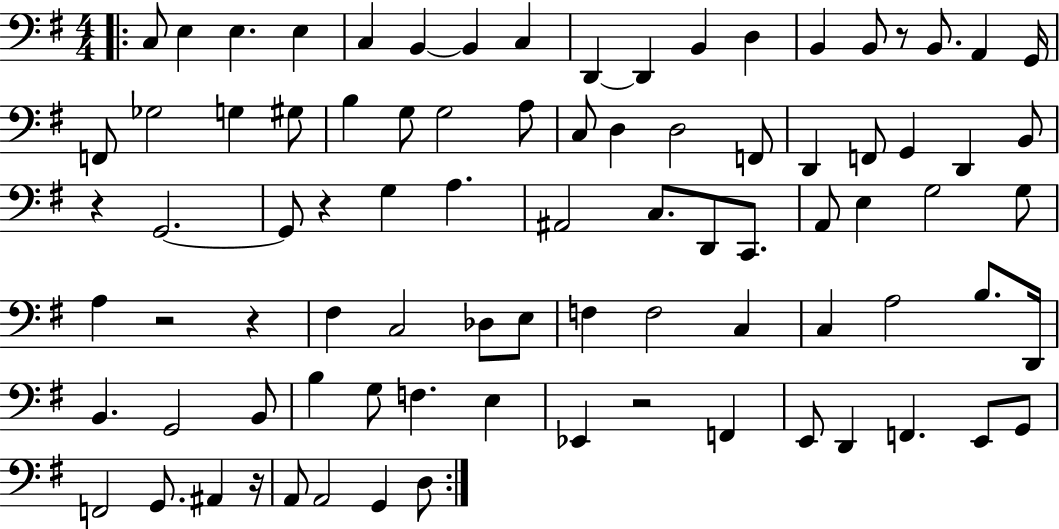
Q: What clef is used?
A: bass